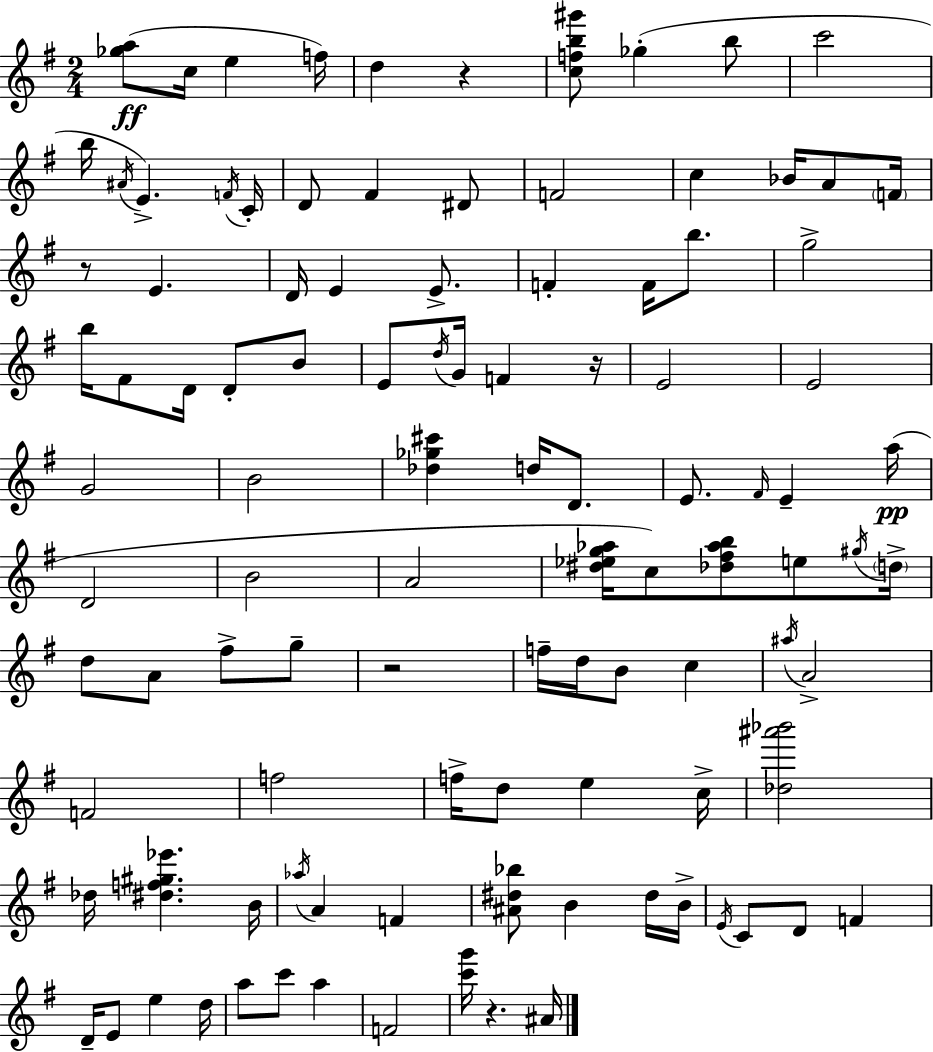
{
  \clef treble
  \numericTimeSignature
  \time 2/4
  \key e \minor
  <ges'' a''>8(\ff c''16 e''4 f''16) | d''4 r4 | <c'' f'' b'' gis'''>8 ges''4-.( b''8 | c'''2 | \break b''16 \acciaccatura { ais'16 } e'4.->) \acciaccatura { f'16 } c'16-. | d'8 fis'4 dis'8 | f'2 | c''4 bes'16 a'8 \parenthesize f'16 | \break r8 e'4. | d'16 e'4 e'8.-> | f'4-. f'16 b''8. | g''2-> | \break b''16 fis'8 d'16 d'8-. b'8 | e'8 \acciaccatura { d''16 } g'16 f'4 r16 | e'2 | e'2 | \break g'2 | b'2 | <des'' ges'' cis'''>4 d''16 d'8. | e'8. \grace { fis'16 } e'4-- a''16(\pp | \break d'2 | b'2 | a'2 | <dis'' ees'' g'' aes''>16 c''8) <des'' fis'' aes'' b''>8 e''8 \acciaccatura { gis''16 } \parenthesize d''16-> | \break d''8 a'8 fis''8-> g''8-- | r2 | f''16-- d''16 b'8 c''4 | \acciaccatura { ais''16 } a'2-> | \break f'2 | f''2 | f''16-> d''8 e''4 c''16-> | <des'' ais''' bes'''>2 | \break des''16 <dis'' f'' gis'' ees'''>4. b'16 | \acciaccatura { aes''16 } a'4 f'4 | <ais' dis'' bes''>8 b'4 dis''16 b'16-> | \acciaccatura { e'16 } c'8 d'8 f'4 | \break d'16-- e'8 e''4 d''16 | a''8 c'''8 a''4 | f'2 | <c''' g'''>16 r4. ais'16 | \break \bar "|."
}